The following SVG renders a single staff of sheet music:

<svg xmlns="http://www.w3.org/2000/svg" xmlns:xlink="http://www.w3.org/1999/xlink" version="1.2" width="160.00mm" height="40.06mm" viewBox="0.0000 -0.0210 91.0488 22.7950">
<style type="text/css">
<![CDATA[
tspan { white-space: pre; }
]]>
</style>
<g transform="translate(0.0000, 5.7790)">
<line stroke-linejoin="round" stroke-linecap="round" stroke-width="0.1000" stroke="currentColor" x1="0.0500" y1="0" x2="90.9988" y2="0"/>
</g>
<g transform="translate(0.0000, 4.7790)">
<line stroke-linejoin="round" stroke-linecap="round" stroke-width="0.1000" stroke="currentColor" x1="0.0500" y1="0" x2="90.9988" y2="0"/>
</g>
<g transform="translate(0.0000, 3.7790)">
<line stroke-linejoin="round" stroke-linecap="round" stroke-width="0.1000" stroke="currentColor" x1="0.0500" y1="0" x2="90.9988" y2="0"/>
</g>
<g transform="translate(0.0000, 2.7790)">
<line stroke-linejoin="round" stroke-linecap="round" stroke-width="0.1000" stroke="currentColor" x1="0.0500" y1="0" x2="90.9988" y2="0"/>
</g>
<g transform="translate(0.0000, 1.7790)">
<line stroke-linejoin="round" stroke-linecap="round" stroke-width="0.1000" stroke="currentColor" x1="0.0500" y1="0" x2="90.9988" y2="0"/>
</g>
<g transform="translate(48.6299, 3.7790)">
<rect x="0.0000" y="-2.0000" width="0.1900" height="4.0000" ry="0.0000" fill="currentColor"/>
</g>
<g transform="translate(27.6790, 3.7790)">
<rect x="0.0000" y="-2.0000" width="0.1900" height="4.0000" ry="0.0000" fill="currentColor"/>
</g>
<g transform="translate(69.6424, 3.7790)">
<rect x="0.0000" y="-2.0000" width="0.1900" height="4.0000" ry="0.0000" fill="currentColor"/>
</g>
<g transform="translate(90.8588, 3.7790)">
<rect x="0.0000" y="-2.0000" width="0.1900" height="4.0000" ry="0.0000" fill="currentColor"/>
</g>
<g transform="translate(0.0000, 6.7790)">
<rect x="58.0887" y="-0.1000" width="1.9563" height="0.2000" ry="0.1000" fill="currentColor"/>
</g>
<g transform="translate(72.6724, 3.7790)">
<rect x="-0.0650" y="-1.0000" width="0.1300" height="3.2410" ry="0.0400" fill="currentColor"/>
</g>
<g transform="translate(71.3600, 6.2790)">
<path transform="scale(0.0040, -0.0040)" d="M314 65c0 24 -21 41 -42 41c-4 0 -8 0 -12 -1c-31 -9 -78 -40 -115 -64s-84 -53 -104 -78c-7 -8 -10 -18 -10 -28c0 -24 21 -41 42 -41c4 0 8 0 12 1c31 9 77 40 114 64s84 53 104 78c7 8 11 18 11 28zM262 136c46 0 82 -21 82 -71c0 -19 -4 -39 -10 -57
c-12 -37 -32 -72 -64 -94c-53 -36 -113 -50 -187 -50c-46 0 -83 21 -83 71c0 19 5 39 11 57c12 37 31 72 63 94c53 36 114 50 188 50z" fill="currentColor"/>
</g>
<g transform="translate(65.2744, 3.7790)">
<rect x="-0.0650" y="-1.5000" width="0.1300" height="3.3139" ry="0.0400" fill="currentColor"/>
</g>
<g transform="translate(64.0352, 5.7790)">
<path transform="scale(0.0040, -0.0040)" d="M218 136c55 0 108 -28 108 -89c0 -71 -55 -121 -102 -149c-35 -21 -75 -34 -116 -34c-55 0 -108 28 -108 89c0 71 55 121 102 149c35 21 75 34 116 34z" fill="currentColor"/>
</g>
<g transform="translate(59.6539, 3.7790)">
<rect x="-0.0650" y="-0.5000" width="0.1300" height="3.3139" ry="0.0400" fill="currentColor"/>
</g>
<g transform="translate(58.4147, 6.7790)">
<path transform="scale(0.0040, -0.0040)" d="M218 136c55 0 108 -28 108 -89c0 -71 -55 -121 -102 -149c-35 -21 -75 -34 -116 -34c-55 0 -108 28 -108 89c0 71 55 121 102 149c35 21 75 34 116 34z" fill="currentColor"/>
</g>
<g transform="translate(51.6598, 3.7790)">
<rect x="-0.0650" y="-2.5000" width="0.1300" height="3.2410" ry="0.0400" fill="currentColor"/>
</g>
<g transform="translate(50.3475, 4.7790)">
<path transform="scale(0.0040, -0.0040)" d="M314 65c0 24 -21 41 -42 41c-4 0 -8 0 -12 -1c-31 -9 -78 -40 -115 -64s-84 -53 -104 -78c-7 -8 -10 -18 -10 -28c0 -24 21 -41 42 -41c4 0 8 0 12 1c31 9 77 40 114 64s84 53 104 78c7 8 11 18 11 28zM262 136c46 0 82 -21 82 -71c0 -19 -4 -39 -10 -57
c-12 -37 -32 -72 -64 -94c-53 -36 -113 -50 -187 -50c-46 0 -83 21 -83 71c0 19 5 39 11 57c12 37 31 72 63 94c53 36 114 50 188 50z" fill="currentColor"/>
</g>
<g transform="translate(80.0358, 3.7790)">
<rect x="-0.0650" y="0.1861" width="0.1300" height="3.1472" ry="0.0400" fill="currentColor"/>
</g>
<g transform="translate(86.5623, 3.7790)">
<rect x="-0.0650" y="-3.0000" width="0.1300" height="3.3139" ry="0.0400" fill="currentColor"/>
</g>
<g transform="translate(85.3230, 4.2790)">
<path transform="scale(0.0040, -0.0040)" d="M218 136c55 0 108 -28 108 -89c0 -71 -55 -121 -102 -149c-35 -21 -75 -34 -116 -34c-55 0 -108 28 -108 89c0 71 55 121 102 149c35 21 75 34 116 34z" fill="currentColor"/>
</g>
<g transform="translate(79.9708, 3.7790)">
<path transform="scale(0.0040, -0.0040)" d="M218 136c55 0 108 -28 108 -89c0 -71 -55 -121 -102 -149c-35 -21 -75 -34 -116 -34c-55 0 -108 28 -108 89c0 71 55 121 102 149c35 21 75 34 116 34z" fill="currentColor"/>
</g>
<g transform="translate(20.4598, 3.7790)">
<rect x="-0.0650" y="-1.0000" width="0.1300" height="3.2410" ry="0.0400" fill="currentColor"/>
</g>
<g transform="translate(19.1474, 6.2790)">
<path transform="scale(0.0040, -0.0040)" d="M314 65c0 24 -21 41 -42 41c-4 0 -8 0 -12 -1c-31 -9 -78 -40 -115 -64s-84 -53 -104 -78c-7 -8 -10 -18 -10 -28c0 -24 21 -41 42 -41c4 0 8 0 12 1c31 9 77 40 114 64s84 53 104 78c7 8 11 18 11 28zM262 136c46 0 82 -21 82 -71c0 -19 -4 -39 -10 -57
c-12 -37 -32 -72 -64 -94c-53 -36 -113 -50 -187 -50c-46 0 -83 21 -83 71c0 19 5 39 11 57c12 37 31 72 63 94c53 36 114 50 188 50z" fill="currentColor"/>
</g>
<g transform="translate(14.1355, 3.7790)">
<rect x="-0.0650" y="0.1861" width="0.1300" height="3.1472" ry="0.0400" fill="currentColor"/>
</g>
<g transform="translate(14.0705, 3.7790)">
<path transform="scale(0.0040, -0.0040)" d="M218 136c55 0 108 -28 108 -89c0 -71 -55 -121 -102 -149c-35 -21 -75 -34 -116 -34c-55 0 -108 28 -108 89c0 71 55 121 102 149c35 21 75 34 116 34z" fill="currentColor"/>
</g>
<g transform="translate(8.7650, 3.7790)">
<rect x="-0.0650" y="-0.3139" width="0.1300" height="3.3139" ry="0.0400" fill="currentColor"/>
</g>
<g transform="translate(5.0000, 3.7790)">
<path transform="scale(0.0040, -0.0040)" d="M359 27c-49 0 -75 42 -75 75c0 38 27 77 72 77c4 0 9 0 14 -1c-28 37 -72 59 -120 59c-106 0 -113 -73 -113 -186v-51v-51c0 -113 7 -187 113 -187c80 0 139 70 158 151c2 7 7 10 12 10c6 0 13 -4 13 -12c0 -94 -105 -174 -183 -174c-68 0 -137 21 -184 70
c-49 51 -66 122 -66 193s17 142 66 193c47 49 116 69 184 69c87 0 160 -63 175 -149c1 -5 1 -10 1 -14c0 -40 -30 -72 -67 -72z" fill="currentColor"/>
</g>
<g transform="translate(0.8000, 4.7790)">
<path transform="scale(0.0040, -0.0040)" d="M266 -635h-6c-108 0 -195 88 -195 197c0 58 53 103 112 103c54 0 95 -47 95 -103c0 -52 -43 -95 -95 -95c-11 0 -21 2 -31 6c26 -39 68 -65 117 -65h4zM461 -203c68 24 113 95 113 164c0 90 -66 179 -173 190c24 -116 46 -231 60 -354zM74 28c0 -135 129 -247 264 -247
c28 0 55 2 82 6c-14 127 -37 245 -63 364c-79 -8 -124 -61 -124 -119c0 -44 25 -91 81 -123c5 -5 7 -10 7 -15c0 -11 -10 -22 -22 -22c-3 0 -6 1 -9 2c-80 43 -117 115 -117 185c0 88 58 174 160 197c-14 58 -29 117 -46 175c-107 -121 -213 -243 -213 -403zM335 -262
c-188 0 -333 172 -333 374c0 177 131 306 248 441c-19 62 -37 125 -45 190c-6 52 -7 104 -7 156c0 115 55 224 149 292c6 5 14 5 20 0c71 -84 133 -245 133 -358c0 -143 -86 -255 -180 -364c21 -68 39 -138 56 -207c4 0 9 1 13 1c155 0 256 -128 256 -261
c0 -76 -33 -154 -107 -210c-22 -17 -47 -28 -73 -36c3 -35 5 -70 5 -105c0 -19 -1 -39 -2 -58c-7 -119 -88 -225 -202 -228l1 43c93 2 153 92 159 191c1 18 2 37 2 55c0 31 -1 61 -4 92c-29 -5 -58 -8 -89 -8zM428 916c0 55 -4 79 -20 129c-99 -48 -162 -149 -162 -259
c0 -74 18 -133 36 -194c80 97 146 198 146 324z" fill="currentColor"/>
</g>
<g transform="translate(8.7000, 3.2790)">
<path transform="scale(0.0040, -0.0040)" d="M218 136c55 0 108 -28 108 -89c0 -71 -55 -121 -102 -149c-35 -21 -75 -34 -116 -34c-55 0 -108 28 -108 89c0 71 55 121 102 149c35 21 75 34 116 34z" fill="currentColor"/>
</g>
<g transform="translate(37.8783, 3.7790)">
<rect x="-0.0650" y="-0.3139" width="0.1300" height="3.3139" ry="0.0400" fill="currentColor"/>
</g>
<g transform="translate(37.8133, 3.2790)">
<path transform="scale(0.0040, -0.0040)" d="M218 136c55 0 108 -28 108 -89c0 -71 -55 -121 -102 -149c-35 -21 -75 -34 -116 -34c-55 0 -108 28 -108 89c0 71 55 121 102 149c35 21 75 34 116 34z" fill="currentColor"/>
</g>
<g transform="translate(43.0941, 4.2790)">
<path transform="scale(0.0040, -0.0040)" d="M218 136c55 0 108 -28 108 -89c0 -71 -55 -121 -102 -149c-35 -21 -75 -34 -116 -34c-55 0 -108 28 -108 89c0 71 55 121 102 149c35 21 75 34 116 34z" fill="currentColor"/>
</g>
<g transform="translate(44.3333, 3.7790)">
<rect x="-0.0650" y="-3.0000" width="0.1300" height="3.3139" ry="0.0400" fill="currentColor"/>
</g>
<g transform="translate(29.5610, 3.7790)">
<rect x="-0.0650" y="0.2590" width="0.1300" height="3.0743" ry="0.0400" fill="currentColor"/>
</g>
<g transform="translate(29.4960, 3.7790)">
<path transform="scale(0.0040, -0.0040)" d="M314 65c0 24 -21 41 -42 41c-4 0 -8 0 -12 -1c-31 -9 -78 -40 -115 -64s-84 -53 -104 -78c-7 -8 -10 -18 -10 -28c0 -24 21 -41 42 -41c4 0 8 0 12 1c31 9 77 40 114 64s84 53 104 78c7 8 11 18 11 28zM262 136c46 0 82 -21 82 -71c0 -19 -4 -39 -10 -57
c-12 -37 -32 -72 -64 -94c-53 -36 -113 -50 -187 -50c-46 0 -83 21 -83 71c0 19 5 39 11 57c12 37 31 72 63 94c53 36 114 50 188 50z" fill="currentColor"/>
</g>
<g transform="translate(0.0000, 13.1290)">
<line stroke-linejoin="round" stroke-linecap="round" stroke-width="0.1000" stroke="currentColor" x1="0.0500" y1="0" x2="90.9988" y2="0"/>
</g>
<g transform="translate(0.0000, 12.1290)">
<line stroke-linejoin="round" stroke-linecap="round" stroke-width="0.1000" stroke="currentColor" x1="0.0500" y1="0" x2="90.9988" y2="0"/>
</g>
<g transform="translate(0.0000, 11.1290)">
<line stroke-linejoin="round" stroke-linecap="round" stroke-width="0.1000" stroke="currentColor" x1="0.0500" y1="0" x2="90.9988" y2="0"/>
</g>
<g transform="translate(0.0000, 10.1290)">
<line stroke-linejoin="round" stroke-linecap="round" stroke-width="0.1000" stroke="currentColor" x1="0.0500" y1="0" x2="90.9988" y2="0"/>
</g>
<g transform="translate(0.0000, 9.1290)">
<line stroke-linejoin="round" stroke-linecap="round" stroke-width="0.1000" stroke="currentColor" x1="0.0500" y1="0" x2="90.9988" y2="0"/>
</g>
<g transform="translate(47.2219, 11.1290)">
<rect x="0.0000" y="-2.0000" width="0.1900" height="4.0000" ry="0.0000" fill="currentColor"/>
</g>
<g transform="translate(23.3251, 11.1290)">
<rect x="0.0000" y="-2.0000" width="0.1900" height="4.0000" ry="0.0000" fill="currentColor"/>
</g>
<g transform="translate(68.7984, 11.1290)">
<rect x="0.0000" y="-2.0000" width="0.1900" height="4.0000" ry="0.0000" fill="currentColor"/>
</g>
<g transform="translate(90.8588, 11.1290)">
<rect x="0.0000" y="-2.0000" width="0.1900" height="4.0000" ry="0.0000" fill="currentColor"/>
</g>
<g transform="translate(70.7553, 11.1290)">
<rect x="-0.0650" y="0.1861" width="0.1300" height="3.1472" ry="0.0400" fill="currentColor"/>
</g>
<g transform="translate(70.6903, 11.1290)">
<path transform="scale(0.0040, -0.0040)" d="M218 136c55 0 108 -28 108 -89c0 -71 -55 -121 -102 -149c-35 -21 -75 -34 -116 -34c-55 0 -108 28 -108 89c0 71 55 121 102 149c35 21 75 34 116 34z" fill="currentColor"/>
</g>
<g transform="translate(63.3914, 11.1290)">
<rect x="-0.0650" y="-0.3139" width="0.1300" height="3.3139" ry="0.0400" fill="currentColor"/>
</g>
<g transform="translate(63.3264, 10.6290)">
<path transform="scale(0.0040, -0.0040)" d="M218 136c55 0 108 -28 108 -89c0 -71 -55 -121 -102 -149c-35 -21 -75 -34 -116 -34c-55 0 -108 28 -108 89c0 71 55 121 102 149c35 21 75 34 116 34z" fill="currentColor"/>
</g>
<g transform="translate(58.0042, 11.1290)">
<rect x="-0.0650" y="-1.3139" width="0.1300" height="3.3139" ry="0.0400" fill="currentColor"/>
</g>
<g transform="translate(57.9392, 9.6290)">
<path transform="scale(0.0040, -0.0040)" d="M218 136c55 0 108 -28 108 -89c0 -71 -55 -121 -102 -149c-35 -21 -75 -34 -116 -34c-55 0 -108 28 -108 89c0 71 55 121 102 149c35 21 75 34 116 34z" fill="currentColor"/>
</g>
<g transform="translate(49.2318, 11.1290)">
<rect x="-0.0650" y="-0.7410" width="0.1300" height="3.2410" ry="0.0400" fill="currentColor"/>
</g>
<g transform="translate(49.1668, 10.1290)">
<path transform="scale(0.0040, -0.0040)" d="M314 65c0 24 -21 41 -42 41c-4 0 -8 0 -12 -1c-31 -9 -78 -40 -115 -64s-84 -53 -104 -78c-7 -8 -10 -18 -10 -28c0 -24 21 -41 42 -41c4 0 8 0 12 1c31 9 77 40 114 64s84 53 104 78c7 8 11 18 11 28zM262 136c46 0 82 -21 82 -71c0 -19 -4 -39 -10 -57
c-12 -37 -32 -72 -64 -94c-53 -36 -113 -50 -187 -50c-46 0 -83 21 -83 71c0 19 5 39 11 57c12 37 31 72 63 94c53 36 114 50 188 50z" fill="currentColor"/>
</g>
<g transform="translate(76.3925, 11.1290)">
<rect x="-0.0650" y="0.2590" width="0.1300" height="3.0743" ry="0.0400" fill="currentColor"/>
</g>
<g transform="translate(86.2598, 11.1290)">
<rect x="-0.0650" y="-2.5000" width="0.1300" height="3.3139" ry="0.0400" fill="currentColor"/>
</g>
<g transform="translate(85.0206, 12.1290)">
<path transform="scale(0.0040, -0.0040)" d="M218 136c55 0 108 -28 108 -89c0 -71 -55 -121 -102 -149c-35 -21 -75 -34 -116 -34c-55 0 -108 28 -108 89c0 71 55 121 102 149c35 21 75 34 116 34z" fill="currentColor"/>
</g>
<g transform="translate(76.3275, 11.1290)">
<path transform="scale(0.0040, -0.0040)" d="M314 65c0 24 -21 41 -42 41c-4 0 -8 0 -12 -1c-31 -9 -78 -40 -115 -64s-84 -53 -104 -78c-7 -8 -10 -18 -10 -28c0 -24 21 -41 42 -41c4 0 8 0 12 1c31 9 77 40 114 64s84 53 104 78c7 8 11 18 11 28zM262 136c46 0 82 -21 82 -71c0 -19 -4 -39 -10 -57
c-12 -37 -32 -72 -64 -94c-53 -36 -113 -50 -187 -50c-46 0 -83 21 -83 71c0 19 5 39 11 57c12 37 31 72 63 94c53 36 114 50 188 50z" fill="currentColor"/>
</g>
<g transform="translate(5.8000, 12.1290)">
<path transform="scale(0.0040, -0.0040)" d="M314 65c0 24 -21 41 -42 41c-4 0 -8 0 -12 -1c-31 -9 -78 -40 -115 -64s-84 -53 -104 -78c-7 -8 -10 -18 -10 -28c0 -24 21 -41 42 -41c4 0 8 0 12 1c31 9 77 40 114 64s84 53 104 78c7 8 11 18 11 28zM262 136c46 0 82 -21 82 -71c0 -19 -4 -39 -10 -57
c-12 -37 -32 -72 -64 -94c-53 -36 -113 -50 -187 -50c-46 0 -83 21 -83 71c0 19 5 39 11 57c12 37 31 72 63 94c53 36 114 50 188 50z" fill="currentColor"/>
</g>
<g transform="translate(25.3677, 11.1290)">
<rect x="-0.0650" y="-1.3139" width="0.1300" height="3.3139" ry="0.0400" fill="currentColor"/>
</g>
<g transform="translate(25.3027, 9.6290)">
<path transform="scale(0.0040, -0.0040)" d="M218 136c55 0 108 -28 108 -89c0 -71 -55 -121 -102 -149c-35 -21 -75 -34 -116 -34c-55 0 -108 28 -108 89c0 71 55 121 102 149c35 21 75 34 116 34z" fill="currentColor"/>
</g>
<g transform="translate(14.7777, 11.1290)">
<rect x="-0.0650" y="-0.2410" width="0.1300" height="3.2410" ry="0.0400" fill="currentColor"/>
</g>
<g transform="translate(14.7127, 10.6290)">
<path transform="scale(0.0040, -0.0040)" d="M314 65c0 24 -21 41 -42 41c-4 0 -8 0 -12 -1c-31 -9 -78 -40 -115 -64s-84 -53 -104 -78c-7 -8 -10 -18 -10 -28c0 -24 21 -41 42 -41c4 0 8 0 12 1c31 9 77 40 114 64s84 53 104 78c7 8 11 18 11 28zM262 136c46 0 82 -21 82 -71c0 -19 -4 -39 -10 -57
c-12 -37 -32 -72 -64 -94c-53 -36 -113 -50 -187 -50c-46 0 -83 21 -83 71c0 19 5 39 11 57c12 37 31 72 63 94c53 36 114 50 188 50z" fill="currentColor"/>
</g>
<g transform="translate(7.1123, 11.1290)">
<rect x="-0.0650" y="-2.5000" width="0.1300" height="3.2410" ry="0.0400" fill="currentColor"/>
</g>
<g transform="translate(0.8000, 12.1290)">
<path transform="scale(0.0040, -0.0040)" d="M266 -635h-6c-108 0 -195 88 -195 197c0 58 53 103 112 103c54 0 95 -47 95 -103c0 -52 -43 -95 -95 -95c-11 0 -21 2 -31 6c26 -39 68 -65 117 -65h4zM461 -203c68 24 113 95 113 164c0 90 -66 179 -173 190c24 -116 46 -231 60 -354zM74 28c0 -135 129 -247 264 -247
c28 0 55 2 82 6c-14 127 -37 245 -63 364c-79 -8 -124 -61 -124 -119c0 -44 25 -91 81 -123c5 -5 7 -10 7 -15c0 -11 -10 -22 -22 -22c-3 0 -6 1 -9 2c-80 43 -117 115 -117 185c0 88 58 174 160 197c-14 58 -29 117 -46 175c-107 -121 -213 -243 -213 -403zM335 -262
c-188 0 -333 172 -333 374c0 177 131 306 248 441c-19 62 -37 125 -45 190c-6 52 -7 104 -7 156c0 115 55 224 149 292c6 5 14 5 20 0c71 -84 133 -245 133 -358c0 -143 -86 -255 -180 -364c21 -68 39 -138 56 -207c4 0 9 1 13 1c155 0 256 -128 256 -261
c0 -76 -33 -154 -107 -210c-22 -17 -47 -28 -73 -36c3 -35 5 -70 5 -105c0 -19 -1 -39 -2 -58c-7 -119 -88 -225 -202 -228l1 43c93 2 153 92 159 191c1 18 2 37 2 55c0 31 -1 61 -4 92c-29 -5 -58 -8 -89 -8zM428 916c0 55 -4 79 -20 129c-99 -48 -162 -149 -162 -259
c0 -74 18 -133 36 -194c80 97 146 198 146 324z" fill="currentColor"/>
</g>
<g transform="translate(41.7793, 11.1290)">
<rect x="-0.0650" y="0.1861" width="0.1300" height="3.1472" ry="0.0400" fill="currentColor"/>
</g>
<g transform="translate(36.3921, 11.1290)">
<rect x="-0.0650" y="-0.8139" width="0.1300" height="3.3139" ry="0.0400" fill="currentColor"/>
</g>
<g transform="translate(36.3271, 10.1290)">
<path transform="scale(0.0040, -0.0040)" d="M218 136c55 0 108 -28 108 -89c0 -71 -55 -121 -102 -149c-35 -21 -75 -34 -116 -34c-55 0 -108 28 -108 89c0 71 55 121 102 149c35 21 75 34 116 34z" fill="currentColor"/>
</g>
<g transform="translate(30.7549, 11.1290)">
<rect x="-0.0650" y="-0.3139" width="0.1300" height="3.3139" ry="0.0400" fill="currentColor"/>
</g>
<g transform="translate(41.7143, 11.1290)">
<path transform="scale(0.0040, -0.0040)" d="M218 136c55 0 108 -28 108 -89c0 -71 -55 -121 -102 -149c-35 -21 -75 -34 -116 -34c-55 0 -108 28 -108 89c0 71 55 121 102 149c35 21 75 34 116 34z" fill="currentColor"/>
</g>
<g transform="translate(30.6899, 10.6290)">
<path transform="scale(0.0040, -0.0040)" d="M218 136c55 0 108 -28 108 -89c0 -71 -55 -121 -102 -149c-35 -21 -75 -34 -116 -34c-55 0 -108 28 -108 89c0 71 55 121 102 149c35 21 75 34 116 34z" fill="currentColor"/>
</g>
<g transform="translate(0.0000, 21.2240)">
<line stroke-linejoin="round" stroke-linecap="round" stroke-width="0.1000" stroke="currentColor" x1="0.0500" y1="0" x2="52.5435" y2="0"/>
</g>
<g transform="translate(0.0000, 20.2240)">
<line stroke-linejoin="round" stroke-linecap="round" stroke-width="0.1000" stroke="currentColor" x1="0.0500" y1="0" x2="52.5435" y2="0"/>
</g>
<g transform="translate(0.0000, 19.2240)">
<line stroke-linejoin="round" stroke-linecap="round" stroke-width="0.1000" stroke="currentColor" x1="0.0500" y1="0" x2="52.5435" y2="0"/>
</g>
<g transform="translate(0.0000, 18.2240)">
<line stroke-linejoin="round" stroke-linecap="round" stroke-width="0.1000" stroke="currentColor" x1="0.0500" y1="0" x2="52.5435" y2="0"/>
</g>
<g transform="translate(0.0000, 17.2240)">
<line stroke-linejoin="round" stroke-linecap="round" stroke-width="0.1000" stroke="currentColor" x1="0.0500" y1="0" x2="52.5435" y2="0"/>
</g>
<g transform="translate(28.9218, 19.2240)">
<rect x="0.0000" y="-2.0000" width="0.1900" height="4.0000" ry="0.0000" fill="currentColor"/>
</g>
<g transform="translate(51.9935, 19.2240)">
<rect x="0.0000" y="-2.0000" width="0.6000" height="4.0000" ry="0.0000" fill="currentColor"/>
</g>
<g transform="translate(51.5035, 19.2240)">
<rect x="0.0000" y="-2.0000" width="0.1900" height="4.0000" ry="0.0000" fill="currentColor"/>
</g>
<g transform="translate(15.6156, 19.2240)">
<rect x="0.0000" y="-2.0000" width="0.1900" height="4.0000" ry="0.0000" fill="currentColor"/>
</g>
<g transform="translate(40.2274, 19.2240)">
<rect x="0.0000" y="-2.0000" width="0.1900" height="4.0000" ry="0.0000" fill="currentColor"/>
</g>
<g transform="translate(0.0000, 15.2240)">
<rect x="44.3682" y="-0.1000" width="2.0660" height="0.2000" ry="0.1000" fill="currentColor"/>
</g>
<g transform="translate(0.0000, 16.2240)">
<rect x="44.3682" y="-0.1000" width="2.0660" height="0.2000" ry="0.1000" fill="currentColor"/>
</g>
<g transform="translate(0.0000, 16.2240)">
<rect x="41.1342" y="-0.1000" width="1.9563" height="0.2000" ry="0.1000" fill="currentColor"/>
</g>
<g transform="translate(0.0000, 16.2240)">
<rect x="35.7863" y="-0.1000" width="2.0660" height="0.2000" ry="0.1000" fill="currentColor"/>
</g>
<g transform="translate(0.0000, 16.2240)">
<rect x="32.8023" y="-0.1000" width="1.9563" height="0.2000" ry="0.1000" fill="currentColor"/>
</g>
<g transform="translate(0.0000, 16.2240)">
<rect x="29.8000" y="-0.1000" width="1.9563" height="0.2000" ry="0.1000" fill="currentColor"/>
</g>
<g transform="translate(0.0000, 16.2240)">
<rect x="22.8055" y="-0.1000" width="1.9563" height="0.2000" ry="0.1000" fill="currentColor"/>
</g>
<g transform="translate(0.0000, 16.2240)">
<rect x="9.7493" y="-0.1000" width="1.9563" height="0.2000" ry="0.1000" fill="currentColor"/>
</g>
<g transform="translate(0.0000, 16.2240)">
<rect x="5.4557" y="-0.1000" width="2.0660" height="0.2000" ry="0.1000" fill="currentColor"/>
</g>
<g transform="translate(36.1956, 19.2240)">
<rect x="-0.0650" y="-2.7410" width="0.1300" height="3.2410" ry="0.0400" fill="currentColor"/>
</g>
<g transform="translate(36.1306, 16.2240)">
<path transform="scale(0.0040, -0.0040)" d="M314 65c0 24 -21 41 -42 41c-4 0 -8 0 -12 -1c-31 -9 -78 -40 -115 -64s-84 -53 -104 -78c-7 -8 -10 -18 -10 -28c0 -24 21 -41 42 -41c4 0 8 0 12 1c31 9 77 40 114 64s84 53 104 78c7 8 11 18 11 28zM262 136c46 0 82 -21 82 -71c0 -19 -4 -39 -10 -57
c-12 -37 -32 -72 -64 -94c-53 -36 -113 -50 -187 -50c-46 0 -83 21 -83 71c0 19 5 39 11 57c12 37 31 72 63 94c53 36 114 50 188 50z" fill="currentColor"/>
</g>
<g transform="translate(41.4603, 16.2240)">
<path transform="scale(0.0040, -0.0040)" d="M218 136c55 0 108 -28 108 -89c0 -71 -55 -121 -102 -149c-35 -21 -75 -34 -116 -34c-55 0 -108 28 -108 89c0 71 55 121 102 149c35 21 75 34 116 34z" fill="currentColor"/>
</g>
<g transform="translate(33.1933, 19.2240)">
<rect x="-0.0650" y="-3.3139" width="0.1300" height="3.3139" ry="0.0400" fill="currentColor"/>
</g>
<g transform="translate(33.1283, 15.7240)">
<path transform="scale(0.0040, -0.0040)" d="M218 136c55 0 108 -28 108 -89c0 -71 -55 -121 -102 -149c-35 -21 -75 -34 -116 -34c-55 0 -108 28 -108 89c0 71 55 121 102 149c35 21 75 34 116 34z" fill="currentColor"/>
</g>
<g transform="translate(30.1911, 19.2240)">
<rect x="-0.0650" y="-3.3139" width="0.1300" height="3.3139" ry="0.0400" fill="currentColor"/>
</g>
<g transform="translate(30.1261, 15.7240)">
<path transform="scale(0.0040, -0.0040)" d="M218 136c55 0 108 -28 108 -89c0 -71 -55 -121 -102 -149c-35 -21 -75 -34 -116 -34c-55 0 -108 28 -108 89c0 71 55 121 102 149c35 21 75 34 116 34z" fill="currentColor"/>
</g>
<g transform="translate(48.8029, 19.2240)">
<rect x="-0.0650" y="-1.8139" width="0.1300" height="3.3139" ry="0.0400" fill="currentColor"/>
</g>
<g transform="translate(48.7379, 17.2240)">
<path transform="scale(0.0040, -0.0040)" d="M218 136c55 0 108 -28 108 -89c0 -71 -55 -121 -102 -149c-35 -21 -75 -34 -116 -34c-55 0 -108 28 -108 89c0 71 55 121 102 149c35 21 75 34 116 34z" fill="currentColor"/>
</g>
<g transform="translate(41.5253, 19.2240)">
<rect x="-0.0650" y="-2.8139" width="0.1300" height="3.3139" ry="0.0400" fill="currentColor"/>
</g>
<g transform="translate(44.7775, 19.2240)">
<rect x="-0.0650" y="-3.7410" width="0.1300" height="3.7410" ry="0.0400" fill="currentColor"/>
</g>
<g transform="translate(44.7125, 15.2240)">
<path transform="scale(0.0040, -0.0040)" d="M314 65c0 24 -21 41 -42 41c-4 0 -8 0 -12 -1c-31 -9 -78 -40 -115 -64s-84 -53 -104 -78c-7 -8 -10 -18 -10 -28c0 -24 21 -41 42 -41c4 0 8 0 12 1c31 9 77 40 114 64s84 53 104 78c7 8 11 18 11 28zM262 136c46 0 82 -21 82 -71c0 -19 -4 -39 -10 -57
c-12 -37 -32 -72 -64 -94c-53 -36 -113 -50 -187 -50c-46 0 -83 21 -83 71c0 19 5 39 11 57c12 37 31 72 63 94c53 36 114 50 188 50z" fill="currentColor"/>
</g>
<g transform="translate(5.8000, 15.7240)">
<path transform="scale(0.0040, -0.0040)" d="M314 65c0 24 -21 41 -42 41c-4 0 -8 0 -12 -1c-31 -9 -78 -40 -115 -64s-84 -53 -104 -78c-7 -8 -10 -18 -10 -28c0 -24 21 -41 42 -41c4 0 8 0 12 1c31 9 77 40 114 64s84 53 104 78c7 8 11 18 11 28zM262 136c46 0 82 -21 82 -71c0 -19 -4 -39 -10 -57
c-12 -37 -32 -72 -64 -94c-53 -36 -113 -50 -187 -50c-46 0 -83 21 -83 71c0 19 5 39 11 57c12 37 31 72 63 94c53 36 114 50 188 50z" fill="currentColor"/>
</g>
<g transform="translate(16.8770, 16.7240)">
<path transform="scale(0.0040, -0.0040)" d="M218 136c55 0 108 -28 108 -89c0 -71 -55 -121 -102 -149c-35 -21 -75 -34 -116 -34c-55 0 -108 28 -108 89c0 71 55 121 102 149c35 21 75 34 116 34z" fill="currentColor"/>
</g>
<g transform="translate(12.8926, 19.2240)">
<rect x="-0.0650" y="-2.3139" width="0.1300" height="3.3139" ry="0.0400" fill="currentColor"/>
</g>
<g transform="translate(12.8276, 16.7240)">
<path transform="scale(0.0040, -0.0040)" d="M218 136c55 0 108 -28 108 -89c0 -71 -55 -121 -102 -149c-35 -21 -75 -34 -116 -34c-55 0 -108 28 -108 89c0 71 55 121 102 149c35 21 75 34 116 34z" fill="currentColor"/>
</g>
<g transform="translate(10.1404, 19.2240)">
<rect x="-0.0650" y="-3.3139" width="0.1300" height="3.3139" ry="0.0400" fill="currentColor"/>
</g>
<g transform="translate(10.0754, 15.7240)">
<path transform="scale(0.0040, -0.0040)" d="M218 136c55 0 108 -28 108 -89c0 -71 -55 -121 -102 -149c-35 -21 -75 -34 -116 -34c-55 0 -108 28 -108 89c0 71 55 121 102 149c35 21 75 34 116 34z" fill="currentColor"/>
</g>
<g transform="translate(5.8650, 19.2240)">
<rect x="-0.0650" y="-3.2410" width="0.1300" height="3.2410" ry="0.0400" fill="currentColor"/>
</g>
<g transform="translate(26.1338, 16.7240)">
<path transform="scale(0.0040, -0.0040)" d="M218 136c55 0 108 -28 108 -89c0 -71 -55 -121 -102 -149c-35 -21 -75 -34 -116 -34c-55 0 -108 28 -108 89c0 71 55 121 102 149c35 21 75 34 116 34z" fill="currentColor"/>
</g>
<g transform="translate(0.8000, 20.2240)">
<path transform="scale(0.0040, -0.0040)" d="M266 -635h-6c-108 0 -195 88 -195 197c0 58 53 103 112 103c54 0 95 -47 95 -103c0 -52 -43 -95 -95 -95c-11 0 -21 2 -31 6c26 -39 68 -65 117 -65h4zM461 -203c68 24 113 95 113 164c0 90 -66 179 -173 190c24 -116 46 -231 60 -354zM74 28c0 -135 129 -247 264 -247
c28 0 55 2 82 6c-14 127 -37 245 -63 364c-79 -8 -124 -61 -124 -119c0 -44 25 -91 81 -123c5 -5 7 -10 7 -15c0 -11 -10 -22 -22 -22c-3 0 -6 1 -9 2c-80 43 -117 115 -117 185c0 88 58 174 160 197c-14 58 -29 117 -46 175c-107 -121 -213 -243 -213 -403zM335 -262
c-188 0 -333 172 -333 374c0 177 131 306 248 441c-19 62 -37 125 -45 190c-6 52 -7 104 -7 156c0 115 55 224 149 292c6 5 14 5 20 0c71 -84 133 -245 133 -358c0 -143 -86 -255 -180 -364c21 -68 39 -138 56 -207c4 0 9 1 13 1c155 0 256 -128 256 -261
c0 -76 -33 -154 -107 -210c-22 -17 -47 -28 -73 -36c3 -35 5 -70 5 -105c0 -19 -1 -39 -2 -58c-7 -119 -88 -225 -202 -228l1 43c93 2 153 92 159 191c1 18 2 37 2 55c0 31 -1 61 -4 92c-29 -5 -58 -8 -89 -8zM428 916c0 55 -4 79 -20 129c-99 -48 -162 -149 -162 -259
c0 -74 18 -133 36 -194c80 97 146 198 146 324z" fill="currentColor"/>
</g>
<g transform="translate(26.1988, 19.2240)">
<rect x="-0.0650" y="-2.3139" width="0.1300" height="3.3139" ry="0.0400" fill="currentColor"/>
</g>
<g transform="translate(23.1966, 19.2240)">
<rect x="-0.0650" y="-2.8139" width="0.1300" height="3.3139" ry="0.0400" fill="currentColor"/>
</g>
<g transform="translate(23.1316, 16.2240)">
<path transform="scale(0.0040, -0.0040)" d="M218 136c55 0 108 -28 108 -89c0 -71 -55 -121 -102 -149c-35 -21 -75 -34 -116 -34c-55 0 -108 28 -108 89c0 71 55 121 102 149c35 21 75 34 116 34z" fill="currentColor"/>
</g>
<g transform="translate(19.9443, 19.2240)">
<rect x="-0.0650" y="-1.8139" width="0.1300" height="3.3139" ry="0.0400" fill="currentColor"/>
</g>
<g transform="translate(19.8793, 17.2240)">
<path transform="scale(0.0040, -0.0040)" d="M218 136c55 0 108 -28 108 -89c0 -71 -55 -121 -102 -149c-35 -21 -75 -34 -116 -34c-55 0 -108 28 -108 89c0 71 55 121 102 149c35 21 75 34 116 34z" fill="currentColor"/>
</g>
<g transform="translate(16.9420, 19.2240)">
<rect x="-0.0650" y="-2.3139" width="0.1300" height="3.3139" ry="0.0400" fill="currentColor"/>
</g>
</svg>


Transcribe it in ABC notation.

X:1
T:
M:C
L:1/8
K:C
c2 B2 D4 | B4 c2 A2 | G4 C2 E2 | D4 B2 A2 |
G4 c4 | e2 c2 d2 B2 | d4 e2 c2 | B2 B4 G2 |
b4 b2 g2 | g2 f2 a2 g2 | b2 b2 a4 | a2 c'4 f2 |]